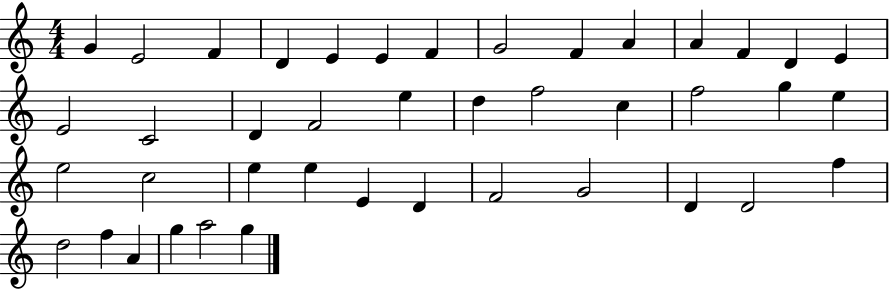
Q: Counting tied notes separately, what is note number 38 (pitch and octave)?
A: F5